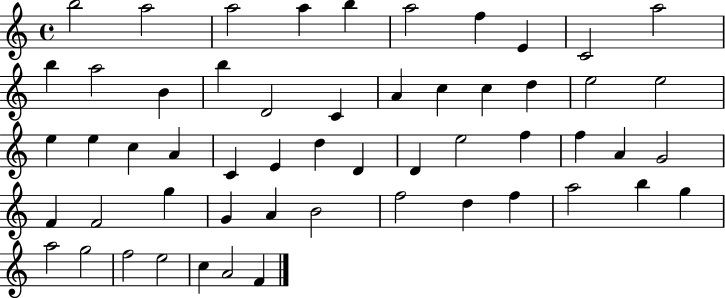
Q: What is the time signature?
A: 4/4